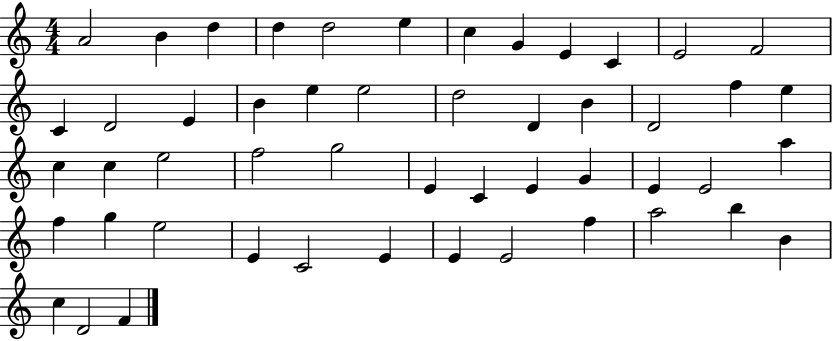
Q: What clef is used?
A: treble